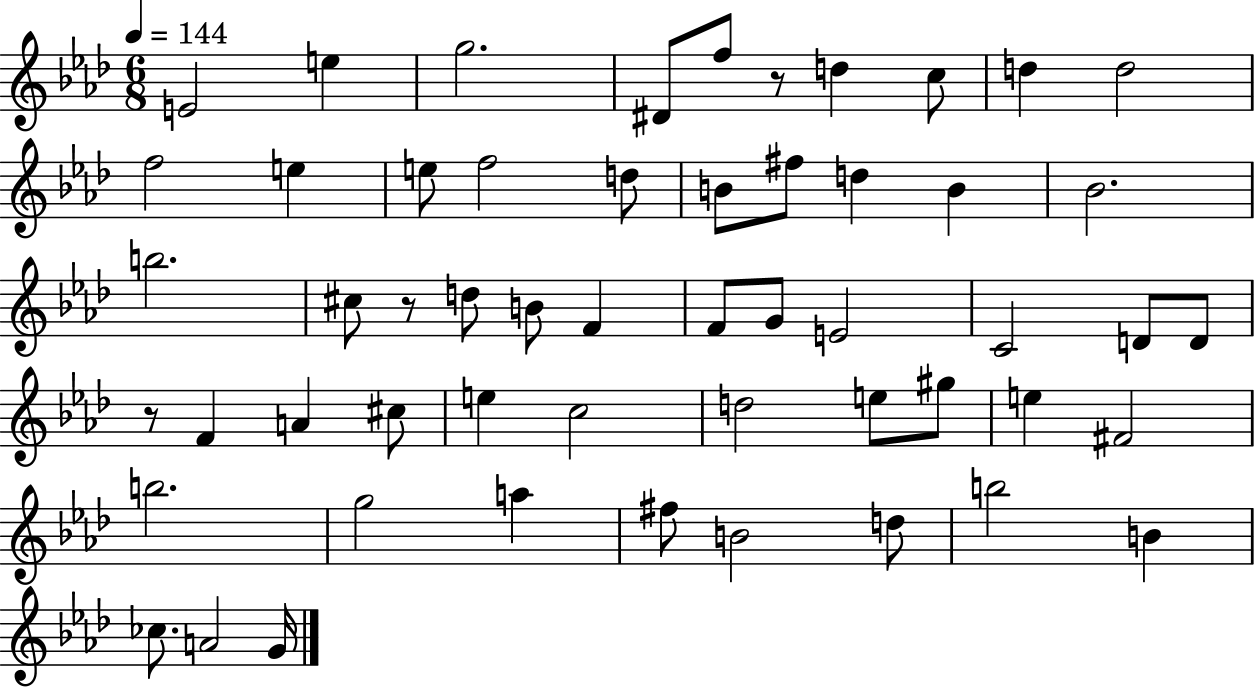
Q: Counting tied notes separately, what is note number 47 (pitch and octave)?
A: B5